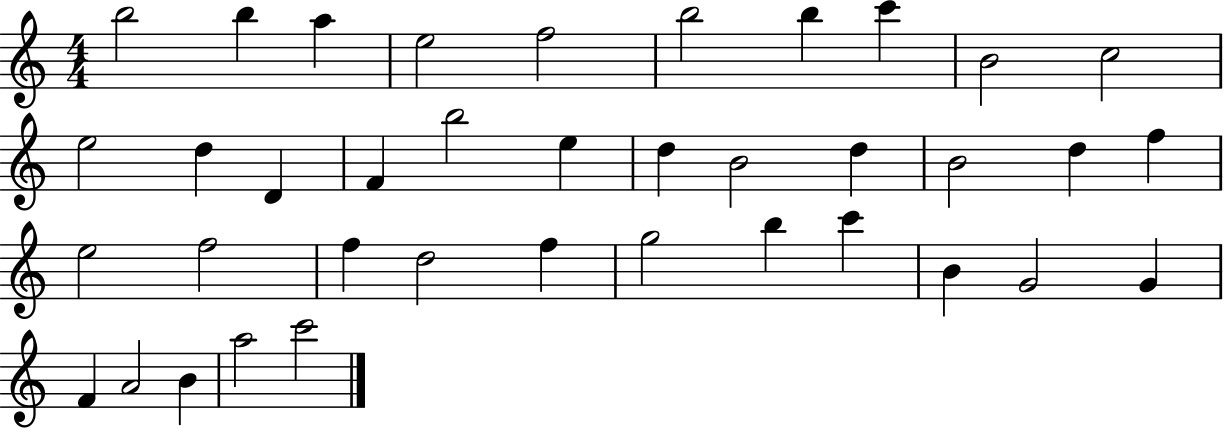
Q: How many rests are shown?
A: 0